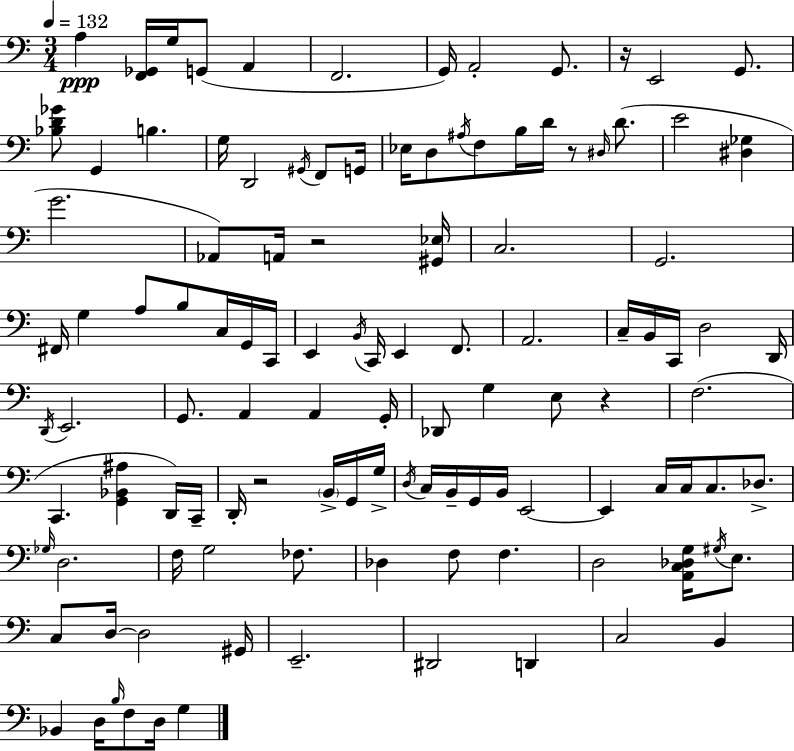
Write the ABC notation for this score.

X:1
T:
M:3/4
L:1/8
Q:1/4=132
K:C clef=bass
!ppp!A,2 [F,,_G,,]/2 =G,/2 (=G,, A,,2 | F,,6 | G,,/2) .A,,4 G,,3/2 | z/2 E,,4 G,,3/2 |
[_B,D_G] =G,,2 =B,3 | G,/2 D,,4 {/^G,,/2} F,, =G,,/2 | _E,/2 D, {/^A,/2} F, B,/2 D/2 z {^D,/2} (=D3/2 | E4 [^D,_G,]2 |
G6 | _A,,) =A,,/2 z4 [^G,,_E,]/2 | C,6 | G,,6 |
^F,,/2 G,2 A, B, C,/2 G,,/2 C,,/2 | E,,2 {/B,,/2} C,,/2 E,,2 F,,3/2 | A,,6 | !tenuto!C,/2 B,,/2 C,,/2 D,4 D,,/2 |
{/D,,/2} E,,6 | G,,3/2 A,,2 A,,2 .G,,/2 | _D,, G,2 E, z2 | (F,6 |
C,,3 [G,,_B,,^A,]2 D,,/2) !tenuto!C,,/2 | .D,,/2 z4 !accent!B,,/2 G,,/2 !accent!G,/2 | {/D,/2} C,/2 !tenuto!B,,/2 G,,/2 B,,/2 E,,4- | E,,2 C,/2 C,/2 C,3/2 !accent!_D,3/2 |
{_G,/2} D,6 | F,/2 G,4 _F,3/2 | _D,2 F, F,3 | D,4 [A,,C,_D,G,]/2 {/^G,/2} E,3/2 |
C, D,/2- D,4 ^G,,/2 | !tenuto!E,,6 | ^D,,4 =D,,2 | C,4 B,,2 |
_B,,2 D,/2 {=B,/2} F, D,/2 G,2 |]